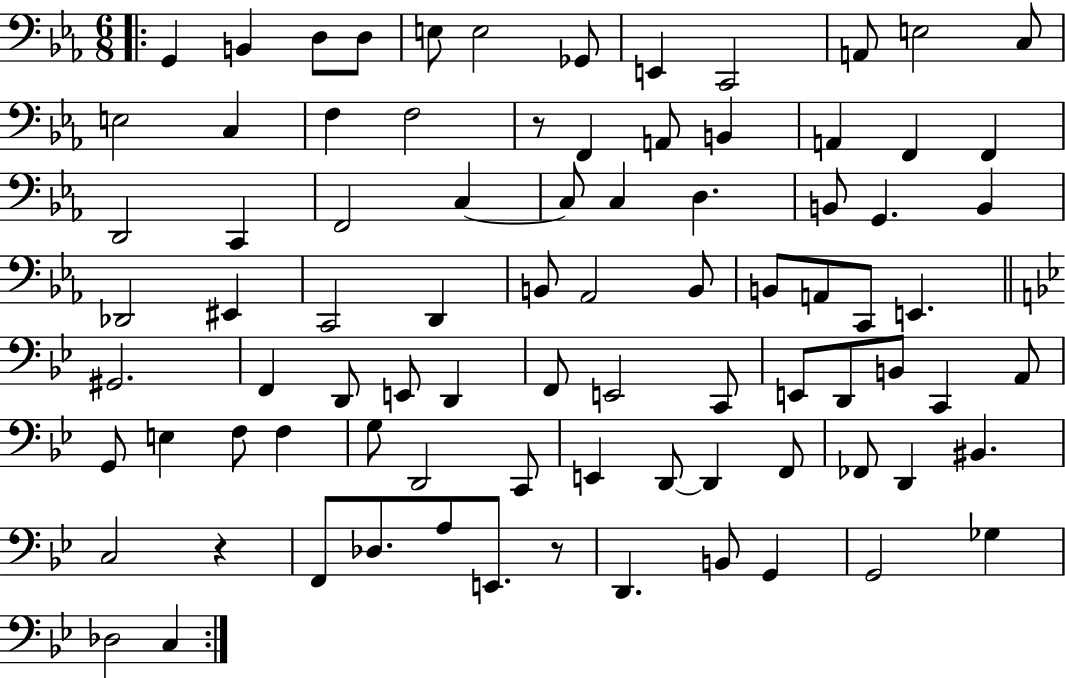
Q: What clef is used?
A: bass